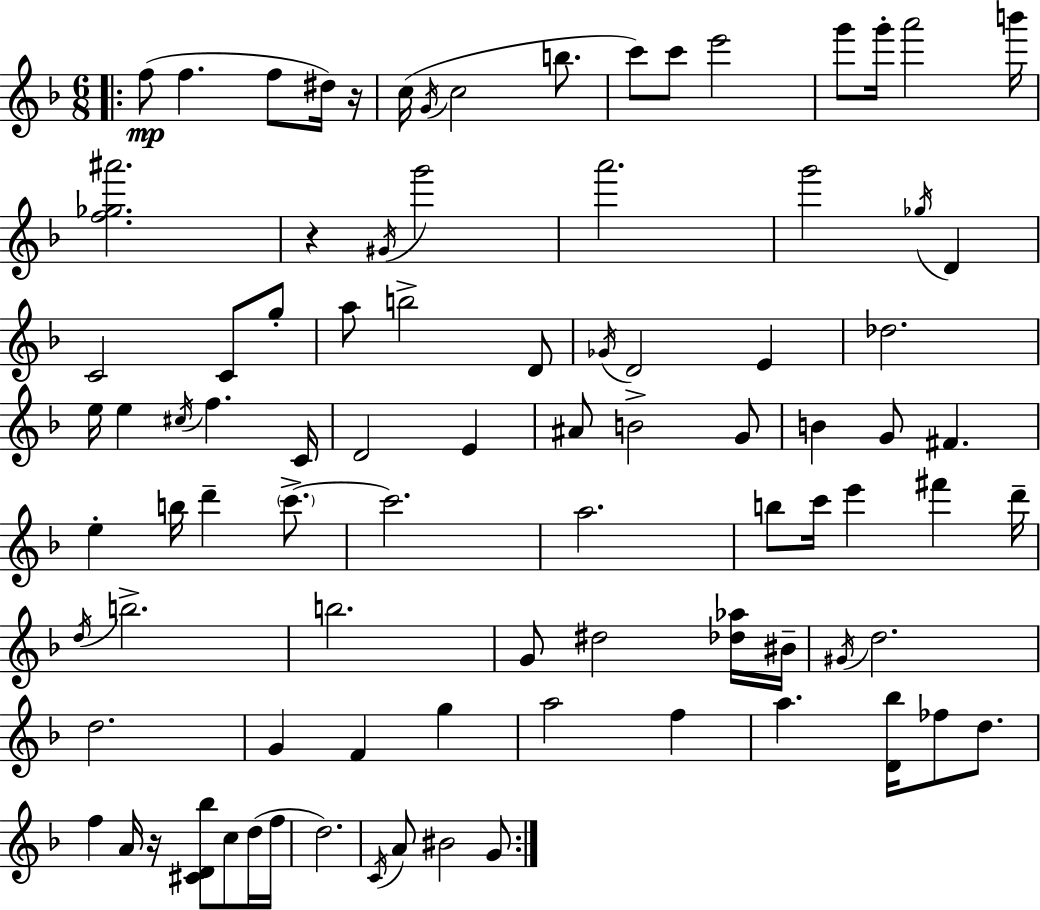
F5/e F5/q. F5/e D#5/s R/s C5/s {G4/s} C5/h B5/e. C6/e C6/e E6/h G6/e G6/s A6/h B6/s [F5,Gb5,A#6]/h. R/q {G#4/s} G6/h A6/h. G6/h {Gb5/s} D4/q C4/h C4/e G5/e A5/e B5/h D4/e {Gb4/s} D4/h E4/q Db5/h. E5/s E5/q {C#5/s} F5/q. C4/s D4/h E4/q A#4/e B4/h G4/e B4/q G4/e F#4/q. E5/q B5/s D6/q C6/e. C6/h. A5/h. B5/e C6/s E6/q F#6/q D6/s {D5/s} B5/h. B5/h. G4/e D#5/h [Db5,Ab5]/s B#4/s {G#4/s} D5/h. D5/h. G4/q F4/q G5/q A5/h F5/q A5/q. [D4,Bb5]/s Fb5/e D5/e. F5/q A4/s R/s [C#4,D4,Bb5]/e C5/e D5/s F5/s D5/h. {C4/s} A4/e B#4/h G4/e